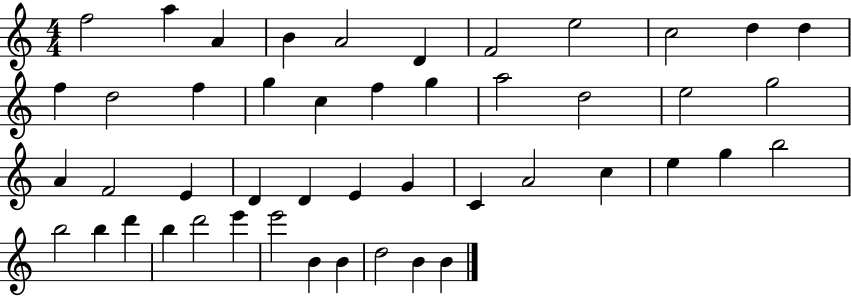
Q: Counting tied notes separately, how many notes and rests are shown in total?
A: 47